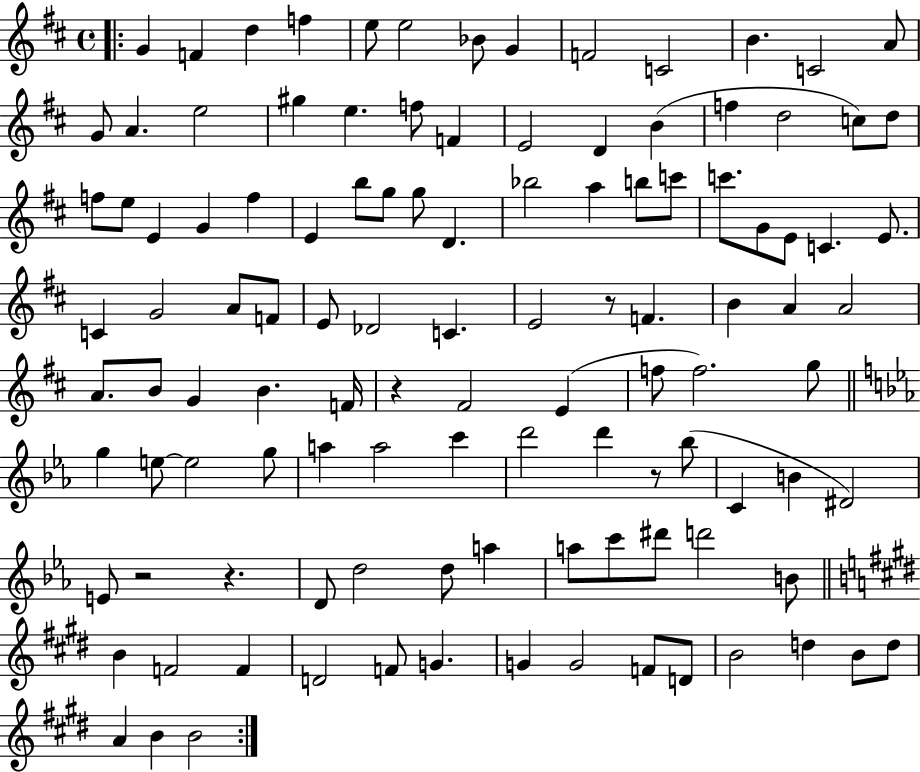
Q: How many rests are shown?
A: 5